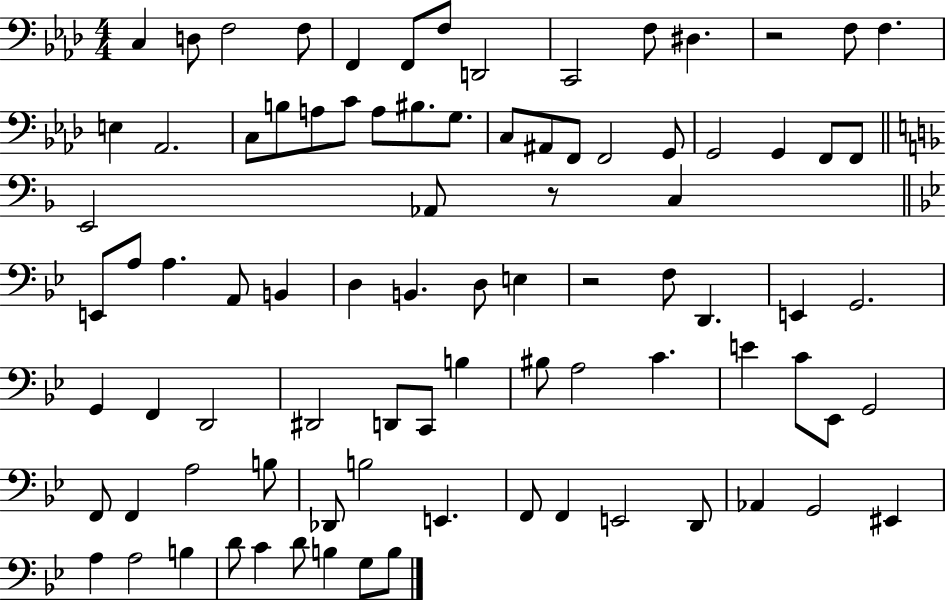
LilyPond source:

{
  \clef bass
  \numericTimeSignature
  \time 4/4
  \key aes \major
  c4 d8 f2 f8 | f,4 f,8 f8 d,2 | c,2 f8 dis4. | r2 f8 f4. | \break e4 aes,2. | c8 b8 a8 c'8 a8 bis8. g8. | c8 ais,8 f,8 f,2 g,8 | g,2 g,4 f,8 f,8 | \break \bar "||" \break \key d \minor e,2 aes,8 r8 c4 | \bar "||" \break \key bes \major e,8 a8 a4. a,8 b,4 | d4 b,4. d8 e4 | r2 f8 d,4. | e,4 g,2. | \break g,4 f,4 d,2 | dis,2 d,8 c,8 b4 | bis8 a2 c'4. | e'4 c'8 ees,8 g,2 | \break f,8 f,4 a2 b8 | des,8 b2 e,4. | f,8 f,4 e,2 d,8 | aes,4 g,2 eis,4 | \break a4 a2 b4 | d'8 c'4 d'8 b4 g8 b8 | \bar "|."
}